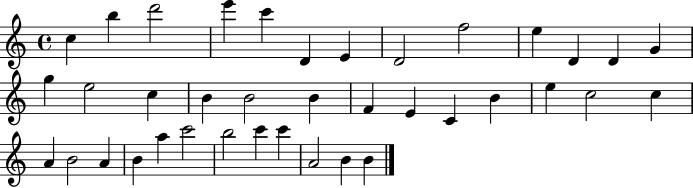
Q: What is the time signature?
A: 4/4